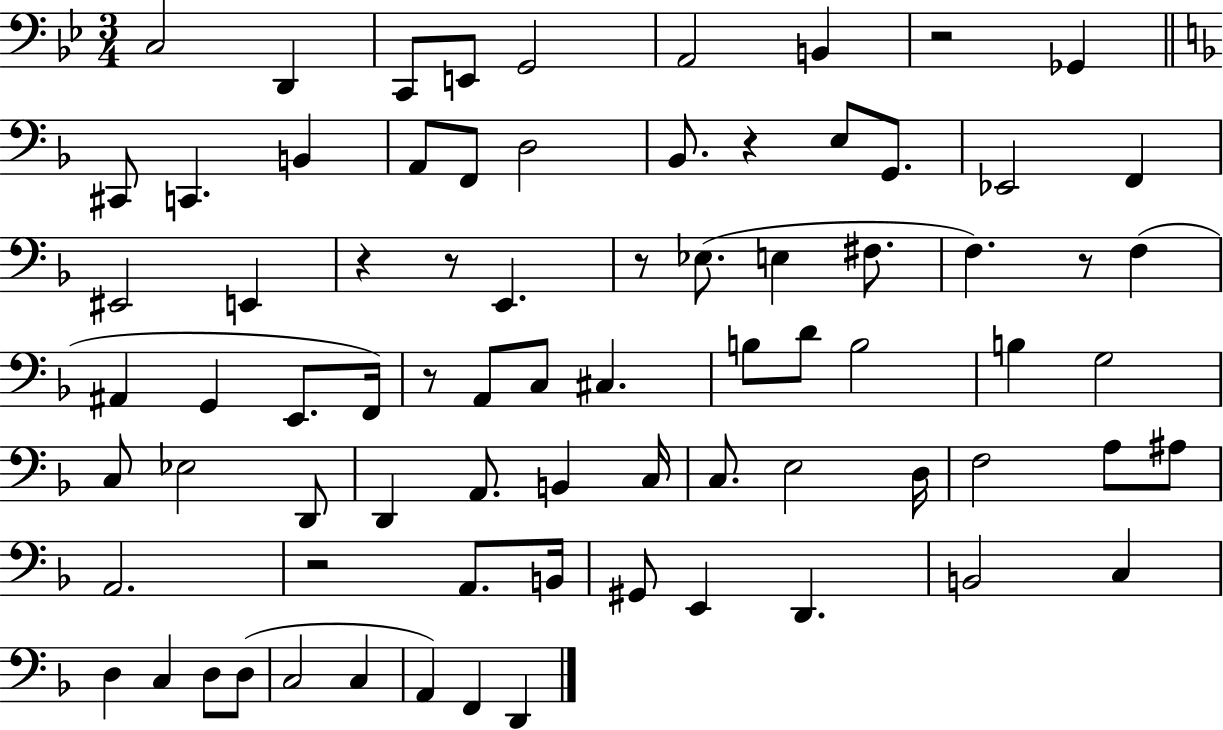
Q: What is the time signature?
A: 3/4